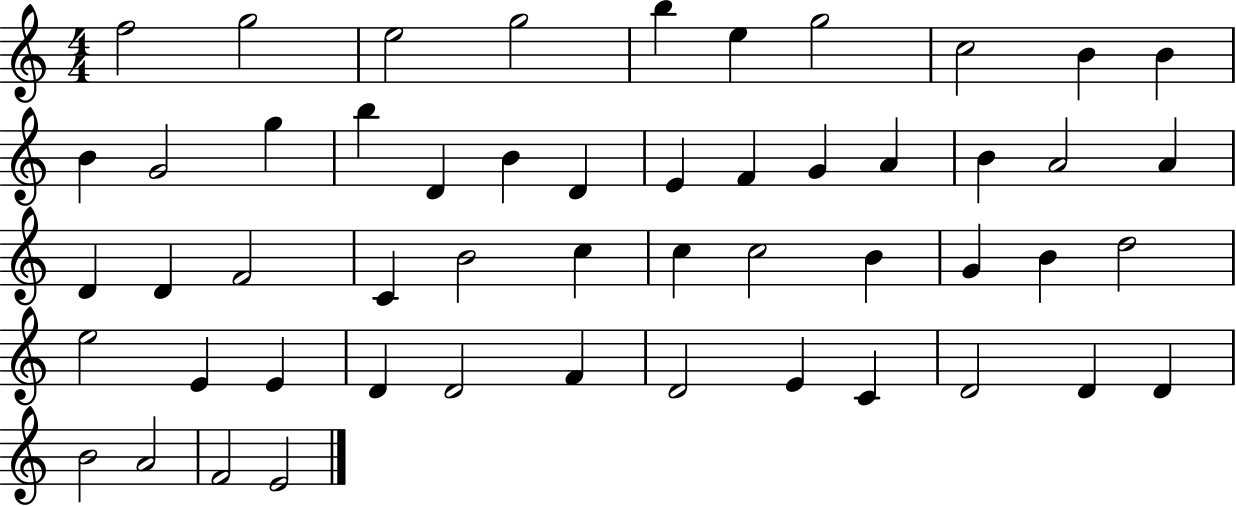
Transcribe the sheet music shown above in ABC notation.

X:1
T:
M:4/4
L:1/8
K:C
f4 g4 | e4 g4 | b2 e2 g4 | c4 B2 B2 |
B2 G4 g2 | b2 D2 B2 D2 | E2 F2 G2 A2 | B2 A4 A2 |
D2 D2 F4 | C2 B4 c2 | c2 c4 B2 | G2 B2 d4 |
e4 E2 E2 | D2 D4 F2 | D4 E2 C2 | D4 D2 D2 |
B4 A4 | F4 E4 |]